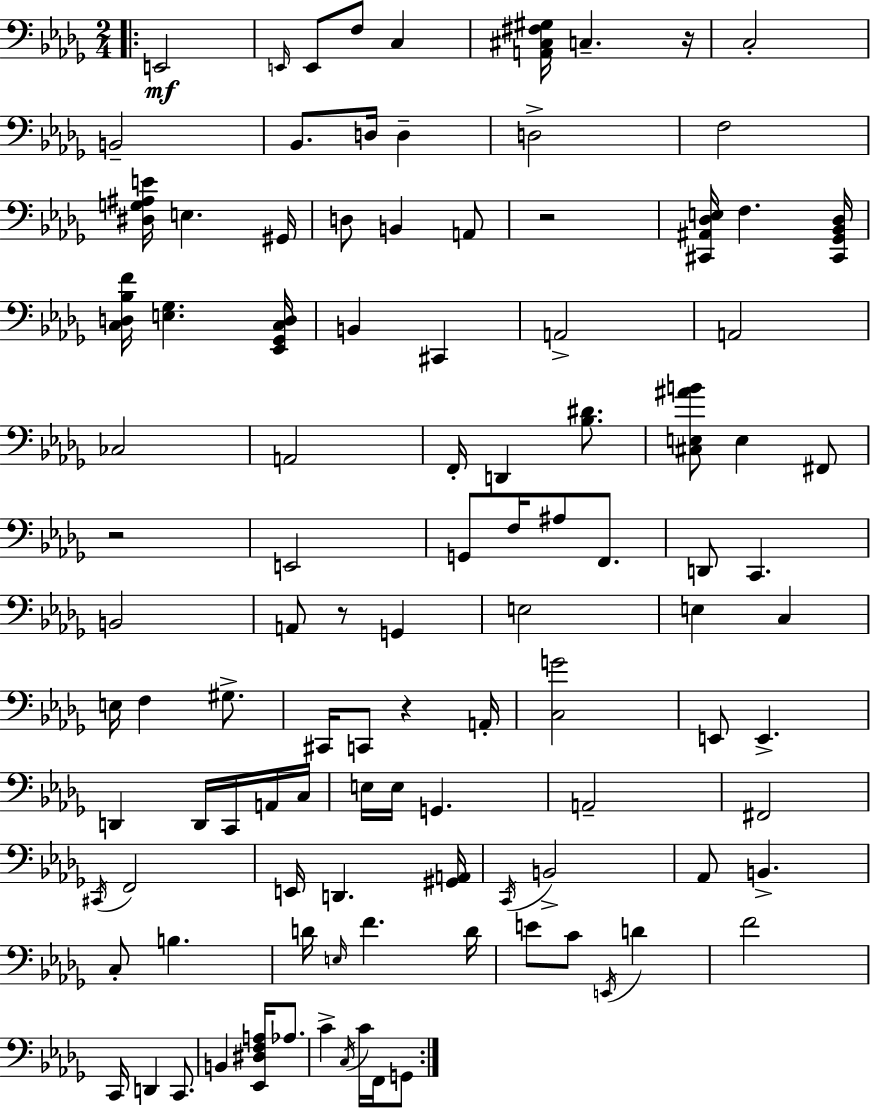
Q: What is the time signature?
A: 2/4